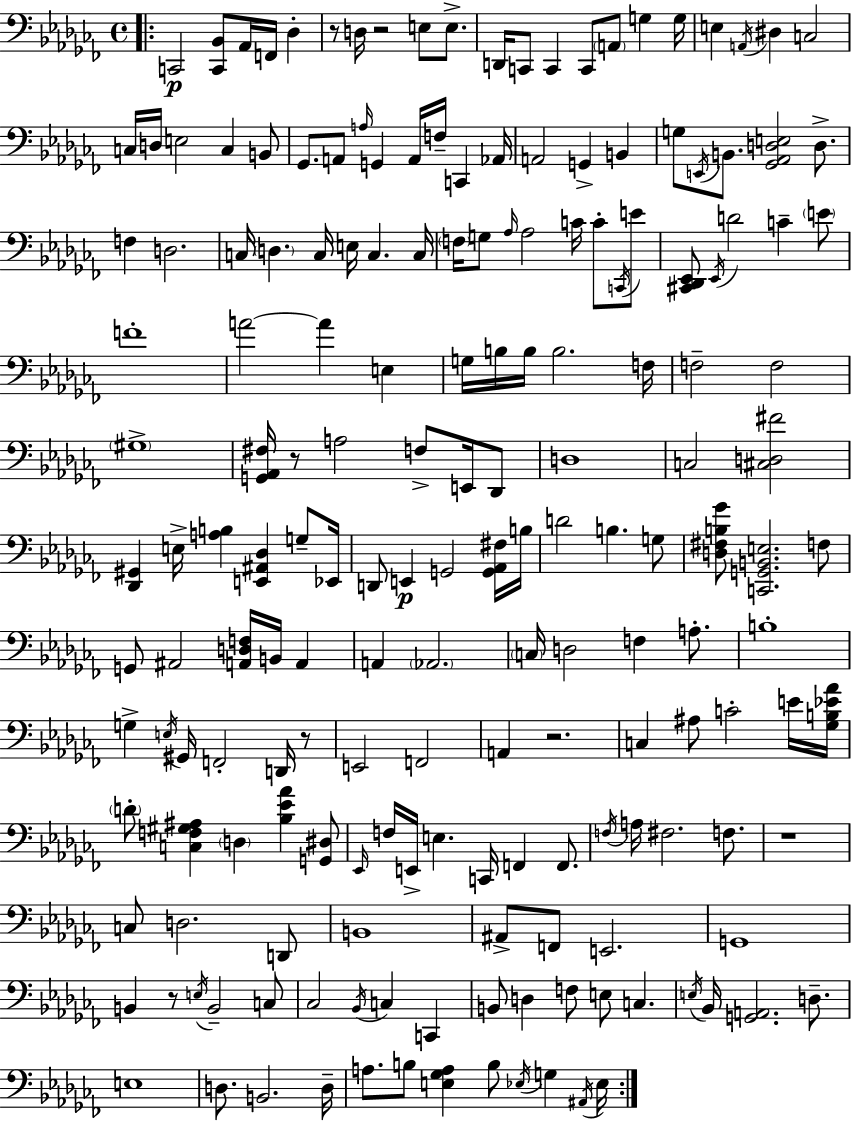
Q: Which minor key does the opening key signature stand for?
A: Ab minor